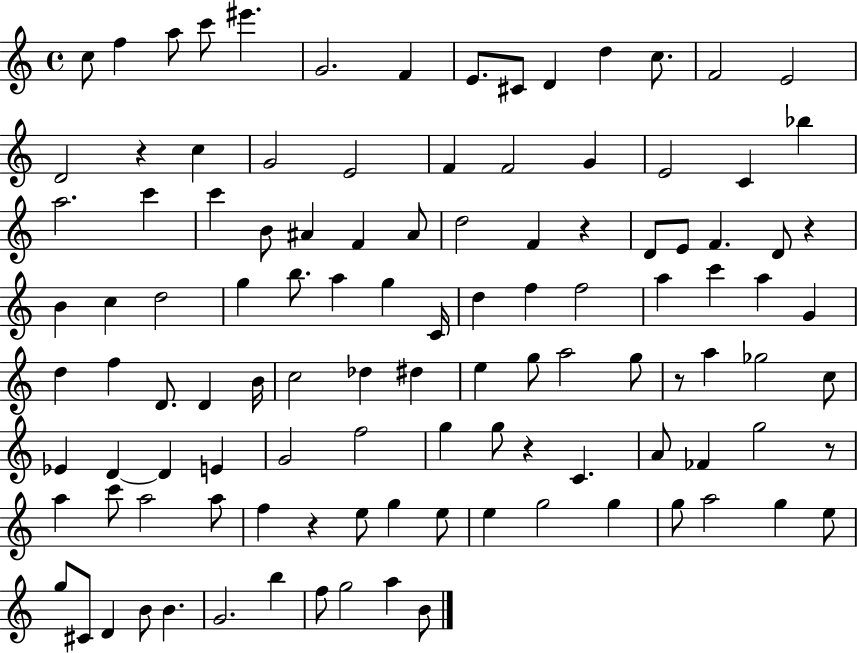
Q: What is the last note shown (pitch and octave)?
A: B4